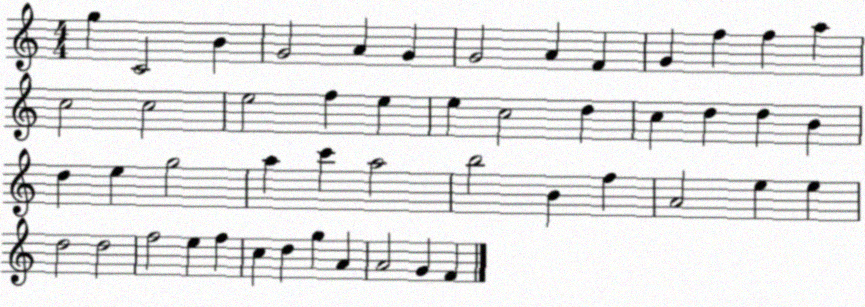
X:1
T:
M:4/4
L:1/8
K:C
g2 C4 B2 | G4 A2 G2 | G4 A2 F2 | G2 f2 f2 a2 |
c4 c4 | e4 f2 e2 | e2 c4 d2 | c2 d2 d2 B2 |
d2 e2 g4 | a2 c'2 a4 | b4 B2 f2 | A4 e2 e2 |
d4 d4 | f4 e2 f2 | c2 d2 g2 A2 | A4 G2 F2 |]